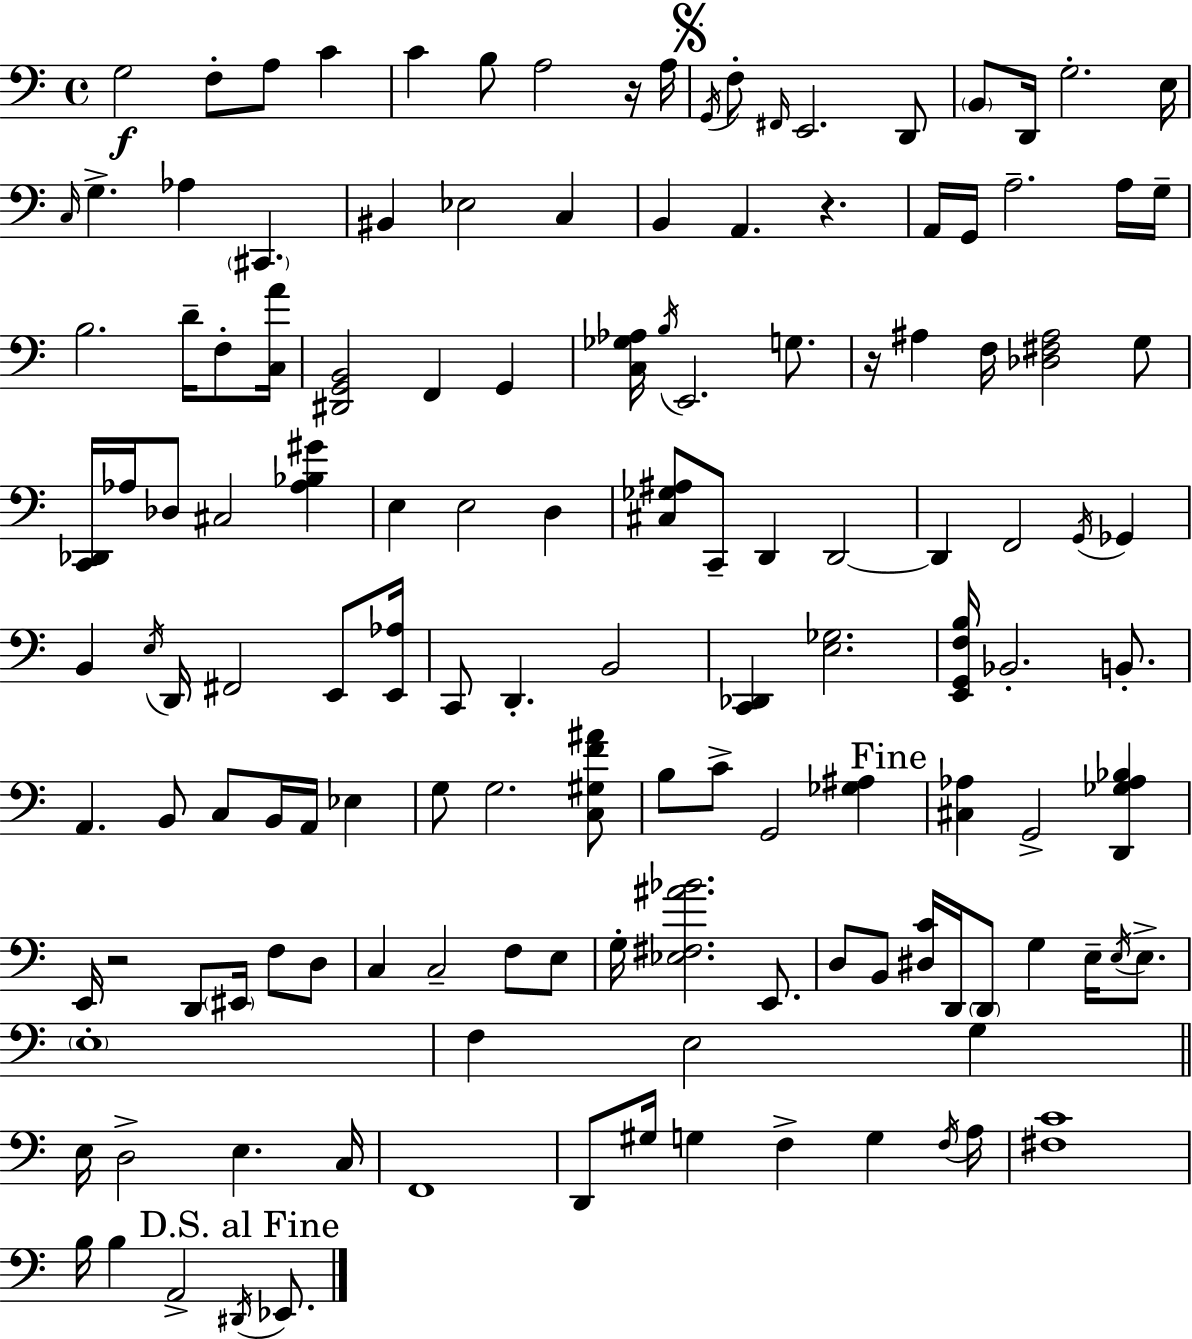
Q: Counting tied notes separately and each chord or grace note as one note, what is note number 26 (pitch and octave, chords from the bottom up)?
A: A2